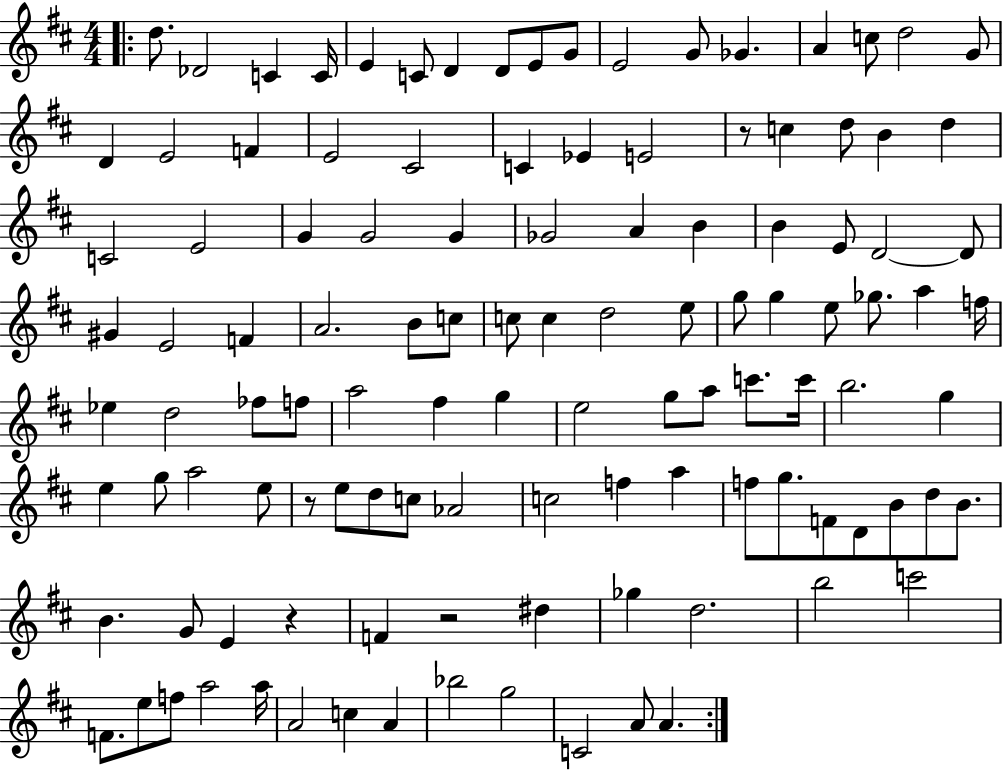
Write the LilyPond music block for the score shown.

{
  \clef treble
  \numericTimeSignature
  \time 4/4
  \key d \major
  \repeat volta 2 { \bar ".|:" d''8. des'2 c'4 c'16 | e'4 c'8 d'4 d'8 e'8 g'8 | e'2 g'8 ges'4. | a'4 c''8 d''2 g'8 | \break d'4 e'2 f'4 | e'2 cis'2 | c'4 ees'4 e'2 | r8 c''4 d''8 b'4 d''4 | \break c'2 e'2 | g'4 g'2 g'4 | ges'2 a'4 b'4 | b'4 e'8 d'2~ d'8 | \break gis'4 e'2 f'4 | a'2. b'8 c''8 | c''8 c''4 d''2 e''8 | g''8 g''4 e''8 ges''8. a''4 f''16 | \break ees''4 d''2 fes''8 f''8 | a''2 fis''4 g''4 | e''2 g''8 a''8 c'''8. c'''16 | b''2. g''4 | \break e''4 g''8 a''2 e''8 | r8 e''8 d''8 c''8 aes'2 | c''2 f''4 a''4 | f''8 g''8. f'8 d'8 b'8 d''8 b'8. | \break b'4. g'8 e'4 r4 | f'4 r2 dis''4 | ges''4 d''2. | b''2 c'''2 | \break f'8. e''8 f''8 a''2 a''16 | a'2 c''4 a'4 | bes''2 g''2 | c'2 a'8 a'4. | \break }
}